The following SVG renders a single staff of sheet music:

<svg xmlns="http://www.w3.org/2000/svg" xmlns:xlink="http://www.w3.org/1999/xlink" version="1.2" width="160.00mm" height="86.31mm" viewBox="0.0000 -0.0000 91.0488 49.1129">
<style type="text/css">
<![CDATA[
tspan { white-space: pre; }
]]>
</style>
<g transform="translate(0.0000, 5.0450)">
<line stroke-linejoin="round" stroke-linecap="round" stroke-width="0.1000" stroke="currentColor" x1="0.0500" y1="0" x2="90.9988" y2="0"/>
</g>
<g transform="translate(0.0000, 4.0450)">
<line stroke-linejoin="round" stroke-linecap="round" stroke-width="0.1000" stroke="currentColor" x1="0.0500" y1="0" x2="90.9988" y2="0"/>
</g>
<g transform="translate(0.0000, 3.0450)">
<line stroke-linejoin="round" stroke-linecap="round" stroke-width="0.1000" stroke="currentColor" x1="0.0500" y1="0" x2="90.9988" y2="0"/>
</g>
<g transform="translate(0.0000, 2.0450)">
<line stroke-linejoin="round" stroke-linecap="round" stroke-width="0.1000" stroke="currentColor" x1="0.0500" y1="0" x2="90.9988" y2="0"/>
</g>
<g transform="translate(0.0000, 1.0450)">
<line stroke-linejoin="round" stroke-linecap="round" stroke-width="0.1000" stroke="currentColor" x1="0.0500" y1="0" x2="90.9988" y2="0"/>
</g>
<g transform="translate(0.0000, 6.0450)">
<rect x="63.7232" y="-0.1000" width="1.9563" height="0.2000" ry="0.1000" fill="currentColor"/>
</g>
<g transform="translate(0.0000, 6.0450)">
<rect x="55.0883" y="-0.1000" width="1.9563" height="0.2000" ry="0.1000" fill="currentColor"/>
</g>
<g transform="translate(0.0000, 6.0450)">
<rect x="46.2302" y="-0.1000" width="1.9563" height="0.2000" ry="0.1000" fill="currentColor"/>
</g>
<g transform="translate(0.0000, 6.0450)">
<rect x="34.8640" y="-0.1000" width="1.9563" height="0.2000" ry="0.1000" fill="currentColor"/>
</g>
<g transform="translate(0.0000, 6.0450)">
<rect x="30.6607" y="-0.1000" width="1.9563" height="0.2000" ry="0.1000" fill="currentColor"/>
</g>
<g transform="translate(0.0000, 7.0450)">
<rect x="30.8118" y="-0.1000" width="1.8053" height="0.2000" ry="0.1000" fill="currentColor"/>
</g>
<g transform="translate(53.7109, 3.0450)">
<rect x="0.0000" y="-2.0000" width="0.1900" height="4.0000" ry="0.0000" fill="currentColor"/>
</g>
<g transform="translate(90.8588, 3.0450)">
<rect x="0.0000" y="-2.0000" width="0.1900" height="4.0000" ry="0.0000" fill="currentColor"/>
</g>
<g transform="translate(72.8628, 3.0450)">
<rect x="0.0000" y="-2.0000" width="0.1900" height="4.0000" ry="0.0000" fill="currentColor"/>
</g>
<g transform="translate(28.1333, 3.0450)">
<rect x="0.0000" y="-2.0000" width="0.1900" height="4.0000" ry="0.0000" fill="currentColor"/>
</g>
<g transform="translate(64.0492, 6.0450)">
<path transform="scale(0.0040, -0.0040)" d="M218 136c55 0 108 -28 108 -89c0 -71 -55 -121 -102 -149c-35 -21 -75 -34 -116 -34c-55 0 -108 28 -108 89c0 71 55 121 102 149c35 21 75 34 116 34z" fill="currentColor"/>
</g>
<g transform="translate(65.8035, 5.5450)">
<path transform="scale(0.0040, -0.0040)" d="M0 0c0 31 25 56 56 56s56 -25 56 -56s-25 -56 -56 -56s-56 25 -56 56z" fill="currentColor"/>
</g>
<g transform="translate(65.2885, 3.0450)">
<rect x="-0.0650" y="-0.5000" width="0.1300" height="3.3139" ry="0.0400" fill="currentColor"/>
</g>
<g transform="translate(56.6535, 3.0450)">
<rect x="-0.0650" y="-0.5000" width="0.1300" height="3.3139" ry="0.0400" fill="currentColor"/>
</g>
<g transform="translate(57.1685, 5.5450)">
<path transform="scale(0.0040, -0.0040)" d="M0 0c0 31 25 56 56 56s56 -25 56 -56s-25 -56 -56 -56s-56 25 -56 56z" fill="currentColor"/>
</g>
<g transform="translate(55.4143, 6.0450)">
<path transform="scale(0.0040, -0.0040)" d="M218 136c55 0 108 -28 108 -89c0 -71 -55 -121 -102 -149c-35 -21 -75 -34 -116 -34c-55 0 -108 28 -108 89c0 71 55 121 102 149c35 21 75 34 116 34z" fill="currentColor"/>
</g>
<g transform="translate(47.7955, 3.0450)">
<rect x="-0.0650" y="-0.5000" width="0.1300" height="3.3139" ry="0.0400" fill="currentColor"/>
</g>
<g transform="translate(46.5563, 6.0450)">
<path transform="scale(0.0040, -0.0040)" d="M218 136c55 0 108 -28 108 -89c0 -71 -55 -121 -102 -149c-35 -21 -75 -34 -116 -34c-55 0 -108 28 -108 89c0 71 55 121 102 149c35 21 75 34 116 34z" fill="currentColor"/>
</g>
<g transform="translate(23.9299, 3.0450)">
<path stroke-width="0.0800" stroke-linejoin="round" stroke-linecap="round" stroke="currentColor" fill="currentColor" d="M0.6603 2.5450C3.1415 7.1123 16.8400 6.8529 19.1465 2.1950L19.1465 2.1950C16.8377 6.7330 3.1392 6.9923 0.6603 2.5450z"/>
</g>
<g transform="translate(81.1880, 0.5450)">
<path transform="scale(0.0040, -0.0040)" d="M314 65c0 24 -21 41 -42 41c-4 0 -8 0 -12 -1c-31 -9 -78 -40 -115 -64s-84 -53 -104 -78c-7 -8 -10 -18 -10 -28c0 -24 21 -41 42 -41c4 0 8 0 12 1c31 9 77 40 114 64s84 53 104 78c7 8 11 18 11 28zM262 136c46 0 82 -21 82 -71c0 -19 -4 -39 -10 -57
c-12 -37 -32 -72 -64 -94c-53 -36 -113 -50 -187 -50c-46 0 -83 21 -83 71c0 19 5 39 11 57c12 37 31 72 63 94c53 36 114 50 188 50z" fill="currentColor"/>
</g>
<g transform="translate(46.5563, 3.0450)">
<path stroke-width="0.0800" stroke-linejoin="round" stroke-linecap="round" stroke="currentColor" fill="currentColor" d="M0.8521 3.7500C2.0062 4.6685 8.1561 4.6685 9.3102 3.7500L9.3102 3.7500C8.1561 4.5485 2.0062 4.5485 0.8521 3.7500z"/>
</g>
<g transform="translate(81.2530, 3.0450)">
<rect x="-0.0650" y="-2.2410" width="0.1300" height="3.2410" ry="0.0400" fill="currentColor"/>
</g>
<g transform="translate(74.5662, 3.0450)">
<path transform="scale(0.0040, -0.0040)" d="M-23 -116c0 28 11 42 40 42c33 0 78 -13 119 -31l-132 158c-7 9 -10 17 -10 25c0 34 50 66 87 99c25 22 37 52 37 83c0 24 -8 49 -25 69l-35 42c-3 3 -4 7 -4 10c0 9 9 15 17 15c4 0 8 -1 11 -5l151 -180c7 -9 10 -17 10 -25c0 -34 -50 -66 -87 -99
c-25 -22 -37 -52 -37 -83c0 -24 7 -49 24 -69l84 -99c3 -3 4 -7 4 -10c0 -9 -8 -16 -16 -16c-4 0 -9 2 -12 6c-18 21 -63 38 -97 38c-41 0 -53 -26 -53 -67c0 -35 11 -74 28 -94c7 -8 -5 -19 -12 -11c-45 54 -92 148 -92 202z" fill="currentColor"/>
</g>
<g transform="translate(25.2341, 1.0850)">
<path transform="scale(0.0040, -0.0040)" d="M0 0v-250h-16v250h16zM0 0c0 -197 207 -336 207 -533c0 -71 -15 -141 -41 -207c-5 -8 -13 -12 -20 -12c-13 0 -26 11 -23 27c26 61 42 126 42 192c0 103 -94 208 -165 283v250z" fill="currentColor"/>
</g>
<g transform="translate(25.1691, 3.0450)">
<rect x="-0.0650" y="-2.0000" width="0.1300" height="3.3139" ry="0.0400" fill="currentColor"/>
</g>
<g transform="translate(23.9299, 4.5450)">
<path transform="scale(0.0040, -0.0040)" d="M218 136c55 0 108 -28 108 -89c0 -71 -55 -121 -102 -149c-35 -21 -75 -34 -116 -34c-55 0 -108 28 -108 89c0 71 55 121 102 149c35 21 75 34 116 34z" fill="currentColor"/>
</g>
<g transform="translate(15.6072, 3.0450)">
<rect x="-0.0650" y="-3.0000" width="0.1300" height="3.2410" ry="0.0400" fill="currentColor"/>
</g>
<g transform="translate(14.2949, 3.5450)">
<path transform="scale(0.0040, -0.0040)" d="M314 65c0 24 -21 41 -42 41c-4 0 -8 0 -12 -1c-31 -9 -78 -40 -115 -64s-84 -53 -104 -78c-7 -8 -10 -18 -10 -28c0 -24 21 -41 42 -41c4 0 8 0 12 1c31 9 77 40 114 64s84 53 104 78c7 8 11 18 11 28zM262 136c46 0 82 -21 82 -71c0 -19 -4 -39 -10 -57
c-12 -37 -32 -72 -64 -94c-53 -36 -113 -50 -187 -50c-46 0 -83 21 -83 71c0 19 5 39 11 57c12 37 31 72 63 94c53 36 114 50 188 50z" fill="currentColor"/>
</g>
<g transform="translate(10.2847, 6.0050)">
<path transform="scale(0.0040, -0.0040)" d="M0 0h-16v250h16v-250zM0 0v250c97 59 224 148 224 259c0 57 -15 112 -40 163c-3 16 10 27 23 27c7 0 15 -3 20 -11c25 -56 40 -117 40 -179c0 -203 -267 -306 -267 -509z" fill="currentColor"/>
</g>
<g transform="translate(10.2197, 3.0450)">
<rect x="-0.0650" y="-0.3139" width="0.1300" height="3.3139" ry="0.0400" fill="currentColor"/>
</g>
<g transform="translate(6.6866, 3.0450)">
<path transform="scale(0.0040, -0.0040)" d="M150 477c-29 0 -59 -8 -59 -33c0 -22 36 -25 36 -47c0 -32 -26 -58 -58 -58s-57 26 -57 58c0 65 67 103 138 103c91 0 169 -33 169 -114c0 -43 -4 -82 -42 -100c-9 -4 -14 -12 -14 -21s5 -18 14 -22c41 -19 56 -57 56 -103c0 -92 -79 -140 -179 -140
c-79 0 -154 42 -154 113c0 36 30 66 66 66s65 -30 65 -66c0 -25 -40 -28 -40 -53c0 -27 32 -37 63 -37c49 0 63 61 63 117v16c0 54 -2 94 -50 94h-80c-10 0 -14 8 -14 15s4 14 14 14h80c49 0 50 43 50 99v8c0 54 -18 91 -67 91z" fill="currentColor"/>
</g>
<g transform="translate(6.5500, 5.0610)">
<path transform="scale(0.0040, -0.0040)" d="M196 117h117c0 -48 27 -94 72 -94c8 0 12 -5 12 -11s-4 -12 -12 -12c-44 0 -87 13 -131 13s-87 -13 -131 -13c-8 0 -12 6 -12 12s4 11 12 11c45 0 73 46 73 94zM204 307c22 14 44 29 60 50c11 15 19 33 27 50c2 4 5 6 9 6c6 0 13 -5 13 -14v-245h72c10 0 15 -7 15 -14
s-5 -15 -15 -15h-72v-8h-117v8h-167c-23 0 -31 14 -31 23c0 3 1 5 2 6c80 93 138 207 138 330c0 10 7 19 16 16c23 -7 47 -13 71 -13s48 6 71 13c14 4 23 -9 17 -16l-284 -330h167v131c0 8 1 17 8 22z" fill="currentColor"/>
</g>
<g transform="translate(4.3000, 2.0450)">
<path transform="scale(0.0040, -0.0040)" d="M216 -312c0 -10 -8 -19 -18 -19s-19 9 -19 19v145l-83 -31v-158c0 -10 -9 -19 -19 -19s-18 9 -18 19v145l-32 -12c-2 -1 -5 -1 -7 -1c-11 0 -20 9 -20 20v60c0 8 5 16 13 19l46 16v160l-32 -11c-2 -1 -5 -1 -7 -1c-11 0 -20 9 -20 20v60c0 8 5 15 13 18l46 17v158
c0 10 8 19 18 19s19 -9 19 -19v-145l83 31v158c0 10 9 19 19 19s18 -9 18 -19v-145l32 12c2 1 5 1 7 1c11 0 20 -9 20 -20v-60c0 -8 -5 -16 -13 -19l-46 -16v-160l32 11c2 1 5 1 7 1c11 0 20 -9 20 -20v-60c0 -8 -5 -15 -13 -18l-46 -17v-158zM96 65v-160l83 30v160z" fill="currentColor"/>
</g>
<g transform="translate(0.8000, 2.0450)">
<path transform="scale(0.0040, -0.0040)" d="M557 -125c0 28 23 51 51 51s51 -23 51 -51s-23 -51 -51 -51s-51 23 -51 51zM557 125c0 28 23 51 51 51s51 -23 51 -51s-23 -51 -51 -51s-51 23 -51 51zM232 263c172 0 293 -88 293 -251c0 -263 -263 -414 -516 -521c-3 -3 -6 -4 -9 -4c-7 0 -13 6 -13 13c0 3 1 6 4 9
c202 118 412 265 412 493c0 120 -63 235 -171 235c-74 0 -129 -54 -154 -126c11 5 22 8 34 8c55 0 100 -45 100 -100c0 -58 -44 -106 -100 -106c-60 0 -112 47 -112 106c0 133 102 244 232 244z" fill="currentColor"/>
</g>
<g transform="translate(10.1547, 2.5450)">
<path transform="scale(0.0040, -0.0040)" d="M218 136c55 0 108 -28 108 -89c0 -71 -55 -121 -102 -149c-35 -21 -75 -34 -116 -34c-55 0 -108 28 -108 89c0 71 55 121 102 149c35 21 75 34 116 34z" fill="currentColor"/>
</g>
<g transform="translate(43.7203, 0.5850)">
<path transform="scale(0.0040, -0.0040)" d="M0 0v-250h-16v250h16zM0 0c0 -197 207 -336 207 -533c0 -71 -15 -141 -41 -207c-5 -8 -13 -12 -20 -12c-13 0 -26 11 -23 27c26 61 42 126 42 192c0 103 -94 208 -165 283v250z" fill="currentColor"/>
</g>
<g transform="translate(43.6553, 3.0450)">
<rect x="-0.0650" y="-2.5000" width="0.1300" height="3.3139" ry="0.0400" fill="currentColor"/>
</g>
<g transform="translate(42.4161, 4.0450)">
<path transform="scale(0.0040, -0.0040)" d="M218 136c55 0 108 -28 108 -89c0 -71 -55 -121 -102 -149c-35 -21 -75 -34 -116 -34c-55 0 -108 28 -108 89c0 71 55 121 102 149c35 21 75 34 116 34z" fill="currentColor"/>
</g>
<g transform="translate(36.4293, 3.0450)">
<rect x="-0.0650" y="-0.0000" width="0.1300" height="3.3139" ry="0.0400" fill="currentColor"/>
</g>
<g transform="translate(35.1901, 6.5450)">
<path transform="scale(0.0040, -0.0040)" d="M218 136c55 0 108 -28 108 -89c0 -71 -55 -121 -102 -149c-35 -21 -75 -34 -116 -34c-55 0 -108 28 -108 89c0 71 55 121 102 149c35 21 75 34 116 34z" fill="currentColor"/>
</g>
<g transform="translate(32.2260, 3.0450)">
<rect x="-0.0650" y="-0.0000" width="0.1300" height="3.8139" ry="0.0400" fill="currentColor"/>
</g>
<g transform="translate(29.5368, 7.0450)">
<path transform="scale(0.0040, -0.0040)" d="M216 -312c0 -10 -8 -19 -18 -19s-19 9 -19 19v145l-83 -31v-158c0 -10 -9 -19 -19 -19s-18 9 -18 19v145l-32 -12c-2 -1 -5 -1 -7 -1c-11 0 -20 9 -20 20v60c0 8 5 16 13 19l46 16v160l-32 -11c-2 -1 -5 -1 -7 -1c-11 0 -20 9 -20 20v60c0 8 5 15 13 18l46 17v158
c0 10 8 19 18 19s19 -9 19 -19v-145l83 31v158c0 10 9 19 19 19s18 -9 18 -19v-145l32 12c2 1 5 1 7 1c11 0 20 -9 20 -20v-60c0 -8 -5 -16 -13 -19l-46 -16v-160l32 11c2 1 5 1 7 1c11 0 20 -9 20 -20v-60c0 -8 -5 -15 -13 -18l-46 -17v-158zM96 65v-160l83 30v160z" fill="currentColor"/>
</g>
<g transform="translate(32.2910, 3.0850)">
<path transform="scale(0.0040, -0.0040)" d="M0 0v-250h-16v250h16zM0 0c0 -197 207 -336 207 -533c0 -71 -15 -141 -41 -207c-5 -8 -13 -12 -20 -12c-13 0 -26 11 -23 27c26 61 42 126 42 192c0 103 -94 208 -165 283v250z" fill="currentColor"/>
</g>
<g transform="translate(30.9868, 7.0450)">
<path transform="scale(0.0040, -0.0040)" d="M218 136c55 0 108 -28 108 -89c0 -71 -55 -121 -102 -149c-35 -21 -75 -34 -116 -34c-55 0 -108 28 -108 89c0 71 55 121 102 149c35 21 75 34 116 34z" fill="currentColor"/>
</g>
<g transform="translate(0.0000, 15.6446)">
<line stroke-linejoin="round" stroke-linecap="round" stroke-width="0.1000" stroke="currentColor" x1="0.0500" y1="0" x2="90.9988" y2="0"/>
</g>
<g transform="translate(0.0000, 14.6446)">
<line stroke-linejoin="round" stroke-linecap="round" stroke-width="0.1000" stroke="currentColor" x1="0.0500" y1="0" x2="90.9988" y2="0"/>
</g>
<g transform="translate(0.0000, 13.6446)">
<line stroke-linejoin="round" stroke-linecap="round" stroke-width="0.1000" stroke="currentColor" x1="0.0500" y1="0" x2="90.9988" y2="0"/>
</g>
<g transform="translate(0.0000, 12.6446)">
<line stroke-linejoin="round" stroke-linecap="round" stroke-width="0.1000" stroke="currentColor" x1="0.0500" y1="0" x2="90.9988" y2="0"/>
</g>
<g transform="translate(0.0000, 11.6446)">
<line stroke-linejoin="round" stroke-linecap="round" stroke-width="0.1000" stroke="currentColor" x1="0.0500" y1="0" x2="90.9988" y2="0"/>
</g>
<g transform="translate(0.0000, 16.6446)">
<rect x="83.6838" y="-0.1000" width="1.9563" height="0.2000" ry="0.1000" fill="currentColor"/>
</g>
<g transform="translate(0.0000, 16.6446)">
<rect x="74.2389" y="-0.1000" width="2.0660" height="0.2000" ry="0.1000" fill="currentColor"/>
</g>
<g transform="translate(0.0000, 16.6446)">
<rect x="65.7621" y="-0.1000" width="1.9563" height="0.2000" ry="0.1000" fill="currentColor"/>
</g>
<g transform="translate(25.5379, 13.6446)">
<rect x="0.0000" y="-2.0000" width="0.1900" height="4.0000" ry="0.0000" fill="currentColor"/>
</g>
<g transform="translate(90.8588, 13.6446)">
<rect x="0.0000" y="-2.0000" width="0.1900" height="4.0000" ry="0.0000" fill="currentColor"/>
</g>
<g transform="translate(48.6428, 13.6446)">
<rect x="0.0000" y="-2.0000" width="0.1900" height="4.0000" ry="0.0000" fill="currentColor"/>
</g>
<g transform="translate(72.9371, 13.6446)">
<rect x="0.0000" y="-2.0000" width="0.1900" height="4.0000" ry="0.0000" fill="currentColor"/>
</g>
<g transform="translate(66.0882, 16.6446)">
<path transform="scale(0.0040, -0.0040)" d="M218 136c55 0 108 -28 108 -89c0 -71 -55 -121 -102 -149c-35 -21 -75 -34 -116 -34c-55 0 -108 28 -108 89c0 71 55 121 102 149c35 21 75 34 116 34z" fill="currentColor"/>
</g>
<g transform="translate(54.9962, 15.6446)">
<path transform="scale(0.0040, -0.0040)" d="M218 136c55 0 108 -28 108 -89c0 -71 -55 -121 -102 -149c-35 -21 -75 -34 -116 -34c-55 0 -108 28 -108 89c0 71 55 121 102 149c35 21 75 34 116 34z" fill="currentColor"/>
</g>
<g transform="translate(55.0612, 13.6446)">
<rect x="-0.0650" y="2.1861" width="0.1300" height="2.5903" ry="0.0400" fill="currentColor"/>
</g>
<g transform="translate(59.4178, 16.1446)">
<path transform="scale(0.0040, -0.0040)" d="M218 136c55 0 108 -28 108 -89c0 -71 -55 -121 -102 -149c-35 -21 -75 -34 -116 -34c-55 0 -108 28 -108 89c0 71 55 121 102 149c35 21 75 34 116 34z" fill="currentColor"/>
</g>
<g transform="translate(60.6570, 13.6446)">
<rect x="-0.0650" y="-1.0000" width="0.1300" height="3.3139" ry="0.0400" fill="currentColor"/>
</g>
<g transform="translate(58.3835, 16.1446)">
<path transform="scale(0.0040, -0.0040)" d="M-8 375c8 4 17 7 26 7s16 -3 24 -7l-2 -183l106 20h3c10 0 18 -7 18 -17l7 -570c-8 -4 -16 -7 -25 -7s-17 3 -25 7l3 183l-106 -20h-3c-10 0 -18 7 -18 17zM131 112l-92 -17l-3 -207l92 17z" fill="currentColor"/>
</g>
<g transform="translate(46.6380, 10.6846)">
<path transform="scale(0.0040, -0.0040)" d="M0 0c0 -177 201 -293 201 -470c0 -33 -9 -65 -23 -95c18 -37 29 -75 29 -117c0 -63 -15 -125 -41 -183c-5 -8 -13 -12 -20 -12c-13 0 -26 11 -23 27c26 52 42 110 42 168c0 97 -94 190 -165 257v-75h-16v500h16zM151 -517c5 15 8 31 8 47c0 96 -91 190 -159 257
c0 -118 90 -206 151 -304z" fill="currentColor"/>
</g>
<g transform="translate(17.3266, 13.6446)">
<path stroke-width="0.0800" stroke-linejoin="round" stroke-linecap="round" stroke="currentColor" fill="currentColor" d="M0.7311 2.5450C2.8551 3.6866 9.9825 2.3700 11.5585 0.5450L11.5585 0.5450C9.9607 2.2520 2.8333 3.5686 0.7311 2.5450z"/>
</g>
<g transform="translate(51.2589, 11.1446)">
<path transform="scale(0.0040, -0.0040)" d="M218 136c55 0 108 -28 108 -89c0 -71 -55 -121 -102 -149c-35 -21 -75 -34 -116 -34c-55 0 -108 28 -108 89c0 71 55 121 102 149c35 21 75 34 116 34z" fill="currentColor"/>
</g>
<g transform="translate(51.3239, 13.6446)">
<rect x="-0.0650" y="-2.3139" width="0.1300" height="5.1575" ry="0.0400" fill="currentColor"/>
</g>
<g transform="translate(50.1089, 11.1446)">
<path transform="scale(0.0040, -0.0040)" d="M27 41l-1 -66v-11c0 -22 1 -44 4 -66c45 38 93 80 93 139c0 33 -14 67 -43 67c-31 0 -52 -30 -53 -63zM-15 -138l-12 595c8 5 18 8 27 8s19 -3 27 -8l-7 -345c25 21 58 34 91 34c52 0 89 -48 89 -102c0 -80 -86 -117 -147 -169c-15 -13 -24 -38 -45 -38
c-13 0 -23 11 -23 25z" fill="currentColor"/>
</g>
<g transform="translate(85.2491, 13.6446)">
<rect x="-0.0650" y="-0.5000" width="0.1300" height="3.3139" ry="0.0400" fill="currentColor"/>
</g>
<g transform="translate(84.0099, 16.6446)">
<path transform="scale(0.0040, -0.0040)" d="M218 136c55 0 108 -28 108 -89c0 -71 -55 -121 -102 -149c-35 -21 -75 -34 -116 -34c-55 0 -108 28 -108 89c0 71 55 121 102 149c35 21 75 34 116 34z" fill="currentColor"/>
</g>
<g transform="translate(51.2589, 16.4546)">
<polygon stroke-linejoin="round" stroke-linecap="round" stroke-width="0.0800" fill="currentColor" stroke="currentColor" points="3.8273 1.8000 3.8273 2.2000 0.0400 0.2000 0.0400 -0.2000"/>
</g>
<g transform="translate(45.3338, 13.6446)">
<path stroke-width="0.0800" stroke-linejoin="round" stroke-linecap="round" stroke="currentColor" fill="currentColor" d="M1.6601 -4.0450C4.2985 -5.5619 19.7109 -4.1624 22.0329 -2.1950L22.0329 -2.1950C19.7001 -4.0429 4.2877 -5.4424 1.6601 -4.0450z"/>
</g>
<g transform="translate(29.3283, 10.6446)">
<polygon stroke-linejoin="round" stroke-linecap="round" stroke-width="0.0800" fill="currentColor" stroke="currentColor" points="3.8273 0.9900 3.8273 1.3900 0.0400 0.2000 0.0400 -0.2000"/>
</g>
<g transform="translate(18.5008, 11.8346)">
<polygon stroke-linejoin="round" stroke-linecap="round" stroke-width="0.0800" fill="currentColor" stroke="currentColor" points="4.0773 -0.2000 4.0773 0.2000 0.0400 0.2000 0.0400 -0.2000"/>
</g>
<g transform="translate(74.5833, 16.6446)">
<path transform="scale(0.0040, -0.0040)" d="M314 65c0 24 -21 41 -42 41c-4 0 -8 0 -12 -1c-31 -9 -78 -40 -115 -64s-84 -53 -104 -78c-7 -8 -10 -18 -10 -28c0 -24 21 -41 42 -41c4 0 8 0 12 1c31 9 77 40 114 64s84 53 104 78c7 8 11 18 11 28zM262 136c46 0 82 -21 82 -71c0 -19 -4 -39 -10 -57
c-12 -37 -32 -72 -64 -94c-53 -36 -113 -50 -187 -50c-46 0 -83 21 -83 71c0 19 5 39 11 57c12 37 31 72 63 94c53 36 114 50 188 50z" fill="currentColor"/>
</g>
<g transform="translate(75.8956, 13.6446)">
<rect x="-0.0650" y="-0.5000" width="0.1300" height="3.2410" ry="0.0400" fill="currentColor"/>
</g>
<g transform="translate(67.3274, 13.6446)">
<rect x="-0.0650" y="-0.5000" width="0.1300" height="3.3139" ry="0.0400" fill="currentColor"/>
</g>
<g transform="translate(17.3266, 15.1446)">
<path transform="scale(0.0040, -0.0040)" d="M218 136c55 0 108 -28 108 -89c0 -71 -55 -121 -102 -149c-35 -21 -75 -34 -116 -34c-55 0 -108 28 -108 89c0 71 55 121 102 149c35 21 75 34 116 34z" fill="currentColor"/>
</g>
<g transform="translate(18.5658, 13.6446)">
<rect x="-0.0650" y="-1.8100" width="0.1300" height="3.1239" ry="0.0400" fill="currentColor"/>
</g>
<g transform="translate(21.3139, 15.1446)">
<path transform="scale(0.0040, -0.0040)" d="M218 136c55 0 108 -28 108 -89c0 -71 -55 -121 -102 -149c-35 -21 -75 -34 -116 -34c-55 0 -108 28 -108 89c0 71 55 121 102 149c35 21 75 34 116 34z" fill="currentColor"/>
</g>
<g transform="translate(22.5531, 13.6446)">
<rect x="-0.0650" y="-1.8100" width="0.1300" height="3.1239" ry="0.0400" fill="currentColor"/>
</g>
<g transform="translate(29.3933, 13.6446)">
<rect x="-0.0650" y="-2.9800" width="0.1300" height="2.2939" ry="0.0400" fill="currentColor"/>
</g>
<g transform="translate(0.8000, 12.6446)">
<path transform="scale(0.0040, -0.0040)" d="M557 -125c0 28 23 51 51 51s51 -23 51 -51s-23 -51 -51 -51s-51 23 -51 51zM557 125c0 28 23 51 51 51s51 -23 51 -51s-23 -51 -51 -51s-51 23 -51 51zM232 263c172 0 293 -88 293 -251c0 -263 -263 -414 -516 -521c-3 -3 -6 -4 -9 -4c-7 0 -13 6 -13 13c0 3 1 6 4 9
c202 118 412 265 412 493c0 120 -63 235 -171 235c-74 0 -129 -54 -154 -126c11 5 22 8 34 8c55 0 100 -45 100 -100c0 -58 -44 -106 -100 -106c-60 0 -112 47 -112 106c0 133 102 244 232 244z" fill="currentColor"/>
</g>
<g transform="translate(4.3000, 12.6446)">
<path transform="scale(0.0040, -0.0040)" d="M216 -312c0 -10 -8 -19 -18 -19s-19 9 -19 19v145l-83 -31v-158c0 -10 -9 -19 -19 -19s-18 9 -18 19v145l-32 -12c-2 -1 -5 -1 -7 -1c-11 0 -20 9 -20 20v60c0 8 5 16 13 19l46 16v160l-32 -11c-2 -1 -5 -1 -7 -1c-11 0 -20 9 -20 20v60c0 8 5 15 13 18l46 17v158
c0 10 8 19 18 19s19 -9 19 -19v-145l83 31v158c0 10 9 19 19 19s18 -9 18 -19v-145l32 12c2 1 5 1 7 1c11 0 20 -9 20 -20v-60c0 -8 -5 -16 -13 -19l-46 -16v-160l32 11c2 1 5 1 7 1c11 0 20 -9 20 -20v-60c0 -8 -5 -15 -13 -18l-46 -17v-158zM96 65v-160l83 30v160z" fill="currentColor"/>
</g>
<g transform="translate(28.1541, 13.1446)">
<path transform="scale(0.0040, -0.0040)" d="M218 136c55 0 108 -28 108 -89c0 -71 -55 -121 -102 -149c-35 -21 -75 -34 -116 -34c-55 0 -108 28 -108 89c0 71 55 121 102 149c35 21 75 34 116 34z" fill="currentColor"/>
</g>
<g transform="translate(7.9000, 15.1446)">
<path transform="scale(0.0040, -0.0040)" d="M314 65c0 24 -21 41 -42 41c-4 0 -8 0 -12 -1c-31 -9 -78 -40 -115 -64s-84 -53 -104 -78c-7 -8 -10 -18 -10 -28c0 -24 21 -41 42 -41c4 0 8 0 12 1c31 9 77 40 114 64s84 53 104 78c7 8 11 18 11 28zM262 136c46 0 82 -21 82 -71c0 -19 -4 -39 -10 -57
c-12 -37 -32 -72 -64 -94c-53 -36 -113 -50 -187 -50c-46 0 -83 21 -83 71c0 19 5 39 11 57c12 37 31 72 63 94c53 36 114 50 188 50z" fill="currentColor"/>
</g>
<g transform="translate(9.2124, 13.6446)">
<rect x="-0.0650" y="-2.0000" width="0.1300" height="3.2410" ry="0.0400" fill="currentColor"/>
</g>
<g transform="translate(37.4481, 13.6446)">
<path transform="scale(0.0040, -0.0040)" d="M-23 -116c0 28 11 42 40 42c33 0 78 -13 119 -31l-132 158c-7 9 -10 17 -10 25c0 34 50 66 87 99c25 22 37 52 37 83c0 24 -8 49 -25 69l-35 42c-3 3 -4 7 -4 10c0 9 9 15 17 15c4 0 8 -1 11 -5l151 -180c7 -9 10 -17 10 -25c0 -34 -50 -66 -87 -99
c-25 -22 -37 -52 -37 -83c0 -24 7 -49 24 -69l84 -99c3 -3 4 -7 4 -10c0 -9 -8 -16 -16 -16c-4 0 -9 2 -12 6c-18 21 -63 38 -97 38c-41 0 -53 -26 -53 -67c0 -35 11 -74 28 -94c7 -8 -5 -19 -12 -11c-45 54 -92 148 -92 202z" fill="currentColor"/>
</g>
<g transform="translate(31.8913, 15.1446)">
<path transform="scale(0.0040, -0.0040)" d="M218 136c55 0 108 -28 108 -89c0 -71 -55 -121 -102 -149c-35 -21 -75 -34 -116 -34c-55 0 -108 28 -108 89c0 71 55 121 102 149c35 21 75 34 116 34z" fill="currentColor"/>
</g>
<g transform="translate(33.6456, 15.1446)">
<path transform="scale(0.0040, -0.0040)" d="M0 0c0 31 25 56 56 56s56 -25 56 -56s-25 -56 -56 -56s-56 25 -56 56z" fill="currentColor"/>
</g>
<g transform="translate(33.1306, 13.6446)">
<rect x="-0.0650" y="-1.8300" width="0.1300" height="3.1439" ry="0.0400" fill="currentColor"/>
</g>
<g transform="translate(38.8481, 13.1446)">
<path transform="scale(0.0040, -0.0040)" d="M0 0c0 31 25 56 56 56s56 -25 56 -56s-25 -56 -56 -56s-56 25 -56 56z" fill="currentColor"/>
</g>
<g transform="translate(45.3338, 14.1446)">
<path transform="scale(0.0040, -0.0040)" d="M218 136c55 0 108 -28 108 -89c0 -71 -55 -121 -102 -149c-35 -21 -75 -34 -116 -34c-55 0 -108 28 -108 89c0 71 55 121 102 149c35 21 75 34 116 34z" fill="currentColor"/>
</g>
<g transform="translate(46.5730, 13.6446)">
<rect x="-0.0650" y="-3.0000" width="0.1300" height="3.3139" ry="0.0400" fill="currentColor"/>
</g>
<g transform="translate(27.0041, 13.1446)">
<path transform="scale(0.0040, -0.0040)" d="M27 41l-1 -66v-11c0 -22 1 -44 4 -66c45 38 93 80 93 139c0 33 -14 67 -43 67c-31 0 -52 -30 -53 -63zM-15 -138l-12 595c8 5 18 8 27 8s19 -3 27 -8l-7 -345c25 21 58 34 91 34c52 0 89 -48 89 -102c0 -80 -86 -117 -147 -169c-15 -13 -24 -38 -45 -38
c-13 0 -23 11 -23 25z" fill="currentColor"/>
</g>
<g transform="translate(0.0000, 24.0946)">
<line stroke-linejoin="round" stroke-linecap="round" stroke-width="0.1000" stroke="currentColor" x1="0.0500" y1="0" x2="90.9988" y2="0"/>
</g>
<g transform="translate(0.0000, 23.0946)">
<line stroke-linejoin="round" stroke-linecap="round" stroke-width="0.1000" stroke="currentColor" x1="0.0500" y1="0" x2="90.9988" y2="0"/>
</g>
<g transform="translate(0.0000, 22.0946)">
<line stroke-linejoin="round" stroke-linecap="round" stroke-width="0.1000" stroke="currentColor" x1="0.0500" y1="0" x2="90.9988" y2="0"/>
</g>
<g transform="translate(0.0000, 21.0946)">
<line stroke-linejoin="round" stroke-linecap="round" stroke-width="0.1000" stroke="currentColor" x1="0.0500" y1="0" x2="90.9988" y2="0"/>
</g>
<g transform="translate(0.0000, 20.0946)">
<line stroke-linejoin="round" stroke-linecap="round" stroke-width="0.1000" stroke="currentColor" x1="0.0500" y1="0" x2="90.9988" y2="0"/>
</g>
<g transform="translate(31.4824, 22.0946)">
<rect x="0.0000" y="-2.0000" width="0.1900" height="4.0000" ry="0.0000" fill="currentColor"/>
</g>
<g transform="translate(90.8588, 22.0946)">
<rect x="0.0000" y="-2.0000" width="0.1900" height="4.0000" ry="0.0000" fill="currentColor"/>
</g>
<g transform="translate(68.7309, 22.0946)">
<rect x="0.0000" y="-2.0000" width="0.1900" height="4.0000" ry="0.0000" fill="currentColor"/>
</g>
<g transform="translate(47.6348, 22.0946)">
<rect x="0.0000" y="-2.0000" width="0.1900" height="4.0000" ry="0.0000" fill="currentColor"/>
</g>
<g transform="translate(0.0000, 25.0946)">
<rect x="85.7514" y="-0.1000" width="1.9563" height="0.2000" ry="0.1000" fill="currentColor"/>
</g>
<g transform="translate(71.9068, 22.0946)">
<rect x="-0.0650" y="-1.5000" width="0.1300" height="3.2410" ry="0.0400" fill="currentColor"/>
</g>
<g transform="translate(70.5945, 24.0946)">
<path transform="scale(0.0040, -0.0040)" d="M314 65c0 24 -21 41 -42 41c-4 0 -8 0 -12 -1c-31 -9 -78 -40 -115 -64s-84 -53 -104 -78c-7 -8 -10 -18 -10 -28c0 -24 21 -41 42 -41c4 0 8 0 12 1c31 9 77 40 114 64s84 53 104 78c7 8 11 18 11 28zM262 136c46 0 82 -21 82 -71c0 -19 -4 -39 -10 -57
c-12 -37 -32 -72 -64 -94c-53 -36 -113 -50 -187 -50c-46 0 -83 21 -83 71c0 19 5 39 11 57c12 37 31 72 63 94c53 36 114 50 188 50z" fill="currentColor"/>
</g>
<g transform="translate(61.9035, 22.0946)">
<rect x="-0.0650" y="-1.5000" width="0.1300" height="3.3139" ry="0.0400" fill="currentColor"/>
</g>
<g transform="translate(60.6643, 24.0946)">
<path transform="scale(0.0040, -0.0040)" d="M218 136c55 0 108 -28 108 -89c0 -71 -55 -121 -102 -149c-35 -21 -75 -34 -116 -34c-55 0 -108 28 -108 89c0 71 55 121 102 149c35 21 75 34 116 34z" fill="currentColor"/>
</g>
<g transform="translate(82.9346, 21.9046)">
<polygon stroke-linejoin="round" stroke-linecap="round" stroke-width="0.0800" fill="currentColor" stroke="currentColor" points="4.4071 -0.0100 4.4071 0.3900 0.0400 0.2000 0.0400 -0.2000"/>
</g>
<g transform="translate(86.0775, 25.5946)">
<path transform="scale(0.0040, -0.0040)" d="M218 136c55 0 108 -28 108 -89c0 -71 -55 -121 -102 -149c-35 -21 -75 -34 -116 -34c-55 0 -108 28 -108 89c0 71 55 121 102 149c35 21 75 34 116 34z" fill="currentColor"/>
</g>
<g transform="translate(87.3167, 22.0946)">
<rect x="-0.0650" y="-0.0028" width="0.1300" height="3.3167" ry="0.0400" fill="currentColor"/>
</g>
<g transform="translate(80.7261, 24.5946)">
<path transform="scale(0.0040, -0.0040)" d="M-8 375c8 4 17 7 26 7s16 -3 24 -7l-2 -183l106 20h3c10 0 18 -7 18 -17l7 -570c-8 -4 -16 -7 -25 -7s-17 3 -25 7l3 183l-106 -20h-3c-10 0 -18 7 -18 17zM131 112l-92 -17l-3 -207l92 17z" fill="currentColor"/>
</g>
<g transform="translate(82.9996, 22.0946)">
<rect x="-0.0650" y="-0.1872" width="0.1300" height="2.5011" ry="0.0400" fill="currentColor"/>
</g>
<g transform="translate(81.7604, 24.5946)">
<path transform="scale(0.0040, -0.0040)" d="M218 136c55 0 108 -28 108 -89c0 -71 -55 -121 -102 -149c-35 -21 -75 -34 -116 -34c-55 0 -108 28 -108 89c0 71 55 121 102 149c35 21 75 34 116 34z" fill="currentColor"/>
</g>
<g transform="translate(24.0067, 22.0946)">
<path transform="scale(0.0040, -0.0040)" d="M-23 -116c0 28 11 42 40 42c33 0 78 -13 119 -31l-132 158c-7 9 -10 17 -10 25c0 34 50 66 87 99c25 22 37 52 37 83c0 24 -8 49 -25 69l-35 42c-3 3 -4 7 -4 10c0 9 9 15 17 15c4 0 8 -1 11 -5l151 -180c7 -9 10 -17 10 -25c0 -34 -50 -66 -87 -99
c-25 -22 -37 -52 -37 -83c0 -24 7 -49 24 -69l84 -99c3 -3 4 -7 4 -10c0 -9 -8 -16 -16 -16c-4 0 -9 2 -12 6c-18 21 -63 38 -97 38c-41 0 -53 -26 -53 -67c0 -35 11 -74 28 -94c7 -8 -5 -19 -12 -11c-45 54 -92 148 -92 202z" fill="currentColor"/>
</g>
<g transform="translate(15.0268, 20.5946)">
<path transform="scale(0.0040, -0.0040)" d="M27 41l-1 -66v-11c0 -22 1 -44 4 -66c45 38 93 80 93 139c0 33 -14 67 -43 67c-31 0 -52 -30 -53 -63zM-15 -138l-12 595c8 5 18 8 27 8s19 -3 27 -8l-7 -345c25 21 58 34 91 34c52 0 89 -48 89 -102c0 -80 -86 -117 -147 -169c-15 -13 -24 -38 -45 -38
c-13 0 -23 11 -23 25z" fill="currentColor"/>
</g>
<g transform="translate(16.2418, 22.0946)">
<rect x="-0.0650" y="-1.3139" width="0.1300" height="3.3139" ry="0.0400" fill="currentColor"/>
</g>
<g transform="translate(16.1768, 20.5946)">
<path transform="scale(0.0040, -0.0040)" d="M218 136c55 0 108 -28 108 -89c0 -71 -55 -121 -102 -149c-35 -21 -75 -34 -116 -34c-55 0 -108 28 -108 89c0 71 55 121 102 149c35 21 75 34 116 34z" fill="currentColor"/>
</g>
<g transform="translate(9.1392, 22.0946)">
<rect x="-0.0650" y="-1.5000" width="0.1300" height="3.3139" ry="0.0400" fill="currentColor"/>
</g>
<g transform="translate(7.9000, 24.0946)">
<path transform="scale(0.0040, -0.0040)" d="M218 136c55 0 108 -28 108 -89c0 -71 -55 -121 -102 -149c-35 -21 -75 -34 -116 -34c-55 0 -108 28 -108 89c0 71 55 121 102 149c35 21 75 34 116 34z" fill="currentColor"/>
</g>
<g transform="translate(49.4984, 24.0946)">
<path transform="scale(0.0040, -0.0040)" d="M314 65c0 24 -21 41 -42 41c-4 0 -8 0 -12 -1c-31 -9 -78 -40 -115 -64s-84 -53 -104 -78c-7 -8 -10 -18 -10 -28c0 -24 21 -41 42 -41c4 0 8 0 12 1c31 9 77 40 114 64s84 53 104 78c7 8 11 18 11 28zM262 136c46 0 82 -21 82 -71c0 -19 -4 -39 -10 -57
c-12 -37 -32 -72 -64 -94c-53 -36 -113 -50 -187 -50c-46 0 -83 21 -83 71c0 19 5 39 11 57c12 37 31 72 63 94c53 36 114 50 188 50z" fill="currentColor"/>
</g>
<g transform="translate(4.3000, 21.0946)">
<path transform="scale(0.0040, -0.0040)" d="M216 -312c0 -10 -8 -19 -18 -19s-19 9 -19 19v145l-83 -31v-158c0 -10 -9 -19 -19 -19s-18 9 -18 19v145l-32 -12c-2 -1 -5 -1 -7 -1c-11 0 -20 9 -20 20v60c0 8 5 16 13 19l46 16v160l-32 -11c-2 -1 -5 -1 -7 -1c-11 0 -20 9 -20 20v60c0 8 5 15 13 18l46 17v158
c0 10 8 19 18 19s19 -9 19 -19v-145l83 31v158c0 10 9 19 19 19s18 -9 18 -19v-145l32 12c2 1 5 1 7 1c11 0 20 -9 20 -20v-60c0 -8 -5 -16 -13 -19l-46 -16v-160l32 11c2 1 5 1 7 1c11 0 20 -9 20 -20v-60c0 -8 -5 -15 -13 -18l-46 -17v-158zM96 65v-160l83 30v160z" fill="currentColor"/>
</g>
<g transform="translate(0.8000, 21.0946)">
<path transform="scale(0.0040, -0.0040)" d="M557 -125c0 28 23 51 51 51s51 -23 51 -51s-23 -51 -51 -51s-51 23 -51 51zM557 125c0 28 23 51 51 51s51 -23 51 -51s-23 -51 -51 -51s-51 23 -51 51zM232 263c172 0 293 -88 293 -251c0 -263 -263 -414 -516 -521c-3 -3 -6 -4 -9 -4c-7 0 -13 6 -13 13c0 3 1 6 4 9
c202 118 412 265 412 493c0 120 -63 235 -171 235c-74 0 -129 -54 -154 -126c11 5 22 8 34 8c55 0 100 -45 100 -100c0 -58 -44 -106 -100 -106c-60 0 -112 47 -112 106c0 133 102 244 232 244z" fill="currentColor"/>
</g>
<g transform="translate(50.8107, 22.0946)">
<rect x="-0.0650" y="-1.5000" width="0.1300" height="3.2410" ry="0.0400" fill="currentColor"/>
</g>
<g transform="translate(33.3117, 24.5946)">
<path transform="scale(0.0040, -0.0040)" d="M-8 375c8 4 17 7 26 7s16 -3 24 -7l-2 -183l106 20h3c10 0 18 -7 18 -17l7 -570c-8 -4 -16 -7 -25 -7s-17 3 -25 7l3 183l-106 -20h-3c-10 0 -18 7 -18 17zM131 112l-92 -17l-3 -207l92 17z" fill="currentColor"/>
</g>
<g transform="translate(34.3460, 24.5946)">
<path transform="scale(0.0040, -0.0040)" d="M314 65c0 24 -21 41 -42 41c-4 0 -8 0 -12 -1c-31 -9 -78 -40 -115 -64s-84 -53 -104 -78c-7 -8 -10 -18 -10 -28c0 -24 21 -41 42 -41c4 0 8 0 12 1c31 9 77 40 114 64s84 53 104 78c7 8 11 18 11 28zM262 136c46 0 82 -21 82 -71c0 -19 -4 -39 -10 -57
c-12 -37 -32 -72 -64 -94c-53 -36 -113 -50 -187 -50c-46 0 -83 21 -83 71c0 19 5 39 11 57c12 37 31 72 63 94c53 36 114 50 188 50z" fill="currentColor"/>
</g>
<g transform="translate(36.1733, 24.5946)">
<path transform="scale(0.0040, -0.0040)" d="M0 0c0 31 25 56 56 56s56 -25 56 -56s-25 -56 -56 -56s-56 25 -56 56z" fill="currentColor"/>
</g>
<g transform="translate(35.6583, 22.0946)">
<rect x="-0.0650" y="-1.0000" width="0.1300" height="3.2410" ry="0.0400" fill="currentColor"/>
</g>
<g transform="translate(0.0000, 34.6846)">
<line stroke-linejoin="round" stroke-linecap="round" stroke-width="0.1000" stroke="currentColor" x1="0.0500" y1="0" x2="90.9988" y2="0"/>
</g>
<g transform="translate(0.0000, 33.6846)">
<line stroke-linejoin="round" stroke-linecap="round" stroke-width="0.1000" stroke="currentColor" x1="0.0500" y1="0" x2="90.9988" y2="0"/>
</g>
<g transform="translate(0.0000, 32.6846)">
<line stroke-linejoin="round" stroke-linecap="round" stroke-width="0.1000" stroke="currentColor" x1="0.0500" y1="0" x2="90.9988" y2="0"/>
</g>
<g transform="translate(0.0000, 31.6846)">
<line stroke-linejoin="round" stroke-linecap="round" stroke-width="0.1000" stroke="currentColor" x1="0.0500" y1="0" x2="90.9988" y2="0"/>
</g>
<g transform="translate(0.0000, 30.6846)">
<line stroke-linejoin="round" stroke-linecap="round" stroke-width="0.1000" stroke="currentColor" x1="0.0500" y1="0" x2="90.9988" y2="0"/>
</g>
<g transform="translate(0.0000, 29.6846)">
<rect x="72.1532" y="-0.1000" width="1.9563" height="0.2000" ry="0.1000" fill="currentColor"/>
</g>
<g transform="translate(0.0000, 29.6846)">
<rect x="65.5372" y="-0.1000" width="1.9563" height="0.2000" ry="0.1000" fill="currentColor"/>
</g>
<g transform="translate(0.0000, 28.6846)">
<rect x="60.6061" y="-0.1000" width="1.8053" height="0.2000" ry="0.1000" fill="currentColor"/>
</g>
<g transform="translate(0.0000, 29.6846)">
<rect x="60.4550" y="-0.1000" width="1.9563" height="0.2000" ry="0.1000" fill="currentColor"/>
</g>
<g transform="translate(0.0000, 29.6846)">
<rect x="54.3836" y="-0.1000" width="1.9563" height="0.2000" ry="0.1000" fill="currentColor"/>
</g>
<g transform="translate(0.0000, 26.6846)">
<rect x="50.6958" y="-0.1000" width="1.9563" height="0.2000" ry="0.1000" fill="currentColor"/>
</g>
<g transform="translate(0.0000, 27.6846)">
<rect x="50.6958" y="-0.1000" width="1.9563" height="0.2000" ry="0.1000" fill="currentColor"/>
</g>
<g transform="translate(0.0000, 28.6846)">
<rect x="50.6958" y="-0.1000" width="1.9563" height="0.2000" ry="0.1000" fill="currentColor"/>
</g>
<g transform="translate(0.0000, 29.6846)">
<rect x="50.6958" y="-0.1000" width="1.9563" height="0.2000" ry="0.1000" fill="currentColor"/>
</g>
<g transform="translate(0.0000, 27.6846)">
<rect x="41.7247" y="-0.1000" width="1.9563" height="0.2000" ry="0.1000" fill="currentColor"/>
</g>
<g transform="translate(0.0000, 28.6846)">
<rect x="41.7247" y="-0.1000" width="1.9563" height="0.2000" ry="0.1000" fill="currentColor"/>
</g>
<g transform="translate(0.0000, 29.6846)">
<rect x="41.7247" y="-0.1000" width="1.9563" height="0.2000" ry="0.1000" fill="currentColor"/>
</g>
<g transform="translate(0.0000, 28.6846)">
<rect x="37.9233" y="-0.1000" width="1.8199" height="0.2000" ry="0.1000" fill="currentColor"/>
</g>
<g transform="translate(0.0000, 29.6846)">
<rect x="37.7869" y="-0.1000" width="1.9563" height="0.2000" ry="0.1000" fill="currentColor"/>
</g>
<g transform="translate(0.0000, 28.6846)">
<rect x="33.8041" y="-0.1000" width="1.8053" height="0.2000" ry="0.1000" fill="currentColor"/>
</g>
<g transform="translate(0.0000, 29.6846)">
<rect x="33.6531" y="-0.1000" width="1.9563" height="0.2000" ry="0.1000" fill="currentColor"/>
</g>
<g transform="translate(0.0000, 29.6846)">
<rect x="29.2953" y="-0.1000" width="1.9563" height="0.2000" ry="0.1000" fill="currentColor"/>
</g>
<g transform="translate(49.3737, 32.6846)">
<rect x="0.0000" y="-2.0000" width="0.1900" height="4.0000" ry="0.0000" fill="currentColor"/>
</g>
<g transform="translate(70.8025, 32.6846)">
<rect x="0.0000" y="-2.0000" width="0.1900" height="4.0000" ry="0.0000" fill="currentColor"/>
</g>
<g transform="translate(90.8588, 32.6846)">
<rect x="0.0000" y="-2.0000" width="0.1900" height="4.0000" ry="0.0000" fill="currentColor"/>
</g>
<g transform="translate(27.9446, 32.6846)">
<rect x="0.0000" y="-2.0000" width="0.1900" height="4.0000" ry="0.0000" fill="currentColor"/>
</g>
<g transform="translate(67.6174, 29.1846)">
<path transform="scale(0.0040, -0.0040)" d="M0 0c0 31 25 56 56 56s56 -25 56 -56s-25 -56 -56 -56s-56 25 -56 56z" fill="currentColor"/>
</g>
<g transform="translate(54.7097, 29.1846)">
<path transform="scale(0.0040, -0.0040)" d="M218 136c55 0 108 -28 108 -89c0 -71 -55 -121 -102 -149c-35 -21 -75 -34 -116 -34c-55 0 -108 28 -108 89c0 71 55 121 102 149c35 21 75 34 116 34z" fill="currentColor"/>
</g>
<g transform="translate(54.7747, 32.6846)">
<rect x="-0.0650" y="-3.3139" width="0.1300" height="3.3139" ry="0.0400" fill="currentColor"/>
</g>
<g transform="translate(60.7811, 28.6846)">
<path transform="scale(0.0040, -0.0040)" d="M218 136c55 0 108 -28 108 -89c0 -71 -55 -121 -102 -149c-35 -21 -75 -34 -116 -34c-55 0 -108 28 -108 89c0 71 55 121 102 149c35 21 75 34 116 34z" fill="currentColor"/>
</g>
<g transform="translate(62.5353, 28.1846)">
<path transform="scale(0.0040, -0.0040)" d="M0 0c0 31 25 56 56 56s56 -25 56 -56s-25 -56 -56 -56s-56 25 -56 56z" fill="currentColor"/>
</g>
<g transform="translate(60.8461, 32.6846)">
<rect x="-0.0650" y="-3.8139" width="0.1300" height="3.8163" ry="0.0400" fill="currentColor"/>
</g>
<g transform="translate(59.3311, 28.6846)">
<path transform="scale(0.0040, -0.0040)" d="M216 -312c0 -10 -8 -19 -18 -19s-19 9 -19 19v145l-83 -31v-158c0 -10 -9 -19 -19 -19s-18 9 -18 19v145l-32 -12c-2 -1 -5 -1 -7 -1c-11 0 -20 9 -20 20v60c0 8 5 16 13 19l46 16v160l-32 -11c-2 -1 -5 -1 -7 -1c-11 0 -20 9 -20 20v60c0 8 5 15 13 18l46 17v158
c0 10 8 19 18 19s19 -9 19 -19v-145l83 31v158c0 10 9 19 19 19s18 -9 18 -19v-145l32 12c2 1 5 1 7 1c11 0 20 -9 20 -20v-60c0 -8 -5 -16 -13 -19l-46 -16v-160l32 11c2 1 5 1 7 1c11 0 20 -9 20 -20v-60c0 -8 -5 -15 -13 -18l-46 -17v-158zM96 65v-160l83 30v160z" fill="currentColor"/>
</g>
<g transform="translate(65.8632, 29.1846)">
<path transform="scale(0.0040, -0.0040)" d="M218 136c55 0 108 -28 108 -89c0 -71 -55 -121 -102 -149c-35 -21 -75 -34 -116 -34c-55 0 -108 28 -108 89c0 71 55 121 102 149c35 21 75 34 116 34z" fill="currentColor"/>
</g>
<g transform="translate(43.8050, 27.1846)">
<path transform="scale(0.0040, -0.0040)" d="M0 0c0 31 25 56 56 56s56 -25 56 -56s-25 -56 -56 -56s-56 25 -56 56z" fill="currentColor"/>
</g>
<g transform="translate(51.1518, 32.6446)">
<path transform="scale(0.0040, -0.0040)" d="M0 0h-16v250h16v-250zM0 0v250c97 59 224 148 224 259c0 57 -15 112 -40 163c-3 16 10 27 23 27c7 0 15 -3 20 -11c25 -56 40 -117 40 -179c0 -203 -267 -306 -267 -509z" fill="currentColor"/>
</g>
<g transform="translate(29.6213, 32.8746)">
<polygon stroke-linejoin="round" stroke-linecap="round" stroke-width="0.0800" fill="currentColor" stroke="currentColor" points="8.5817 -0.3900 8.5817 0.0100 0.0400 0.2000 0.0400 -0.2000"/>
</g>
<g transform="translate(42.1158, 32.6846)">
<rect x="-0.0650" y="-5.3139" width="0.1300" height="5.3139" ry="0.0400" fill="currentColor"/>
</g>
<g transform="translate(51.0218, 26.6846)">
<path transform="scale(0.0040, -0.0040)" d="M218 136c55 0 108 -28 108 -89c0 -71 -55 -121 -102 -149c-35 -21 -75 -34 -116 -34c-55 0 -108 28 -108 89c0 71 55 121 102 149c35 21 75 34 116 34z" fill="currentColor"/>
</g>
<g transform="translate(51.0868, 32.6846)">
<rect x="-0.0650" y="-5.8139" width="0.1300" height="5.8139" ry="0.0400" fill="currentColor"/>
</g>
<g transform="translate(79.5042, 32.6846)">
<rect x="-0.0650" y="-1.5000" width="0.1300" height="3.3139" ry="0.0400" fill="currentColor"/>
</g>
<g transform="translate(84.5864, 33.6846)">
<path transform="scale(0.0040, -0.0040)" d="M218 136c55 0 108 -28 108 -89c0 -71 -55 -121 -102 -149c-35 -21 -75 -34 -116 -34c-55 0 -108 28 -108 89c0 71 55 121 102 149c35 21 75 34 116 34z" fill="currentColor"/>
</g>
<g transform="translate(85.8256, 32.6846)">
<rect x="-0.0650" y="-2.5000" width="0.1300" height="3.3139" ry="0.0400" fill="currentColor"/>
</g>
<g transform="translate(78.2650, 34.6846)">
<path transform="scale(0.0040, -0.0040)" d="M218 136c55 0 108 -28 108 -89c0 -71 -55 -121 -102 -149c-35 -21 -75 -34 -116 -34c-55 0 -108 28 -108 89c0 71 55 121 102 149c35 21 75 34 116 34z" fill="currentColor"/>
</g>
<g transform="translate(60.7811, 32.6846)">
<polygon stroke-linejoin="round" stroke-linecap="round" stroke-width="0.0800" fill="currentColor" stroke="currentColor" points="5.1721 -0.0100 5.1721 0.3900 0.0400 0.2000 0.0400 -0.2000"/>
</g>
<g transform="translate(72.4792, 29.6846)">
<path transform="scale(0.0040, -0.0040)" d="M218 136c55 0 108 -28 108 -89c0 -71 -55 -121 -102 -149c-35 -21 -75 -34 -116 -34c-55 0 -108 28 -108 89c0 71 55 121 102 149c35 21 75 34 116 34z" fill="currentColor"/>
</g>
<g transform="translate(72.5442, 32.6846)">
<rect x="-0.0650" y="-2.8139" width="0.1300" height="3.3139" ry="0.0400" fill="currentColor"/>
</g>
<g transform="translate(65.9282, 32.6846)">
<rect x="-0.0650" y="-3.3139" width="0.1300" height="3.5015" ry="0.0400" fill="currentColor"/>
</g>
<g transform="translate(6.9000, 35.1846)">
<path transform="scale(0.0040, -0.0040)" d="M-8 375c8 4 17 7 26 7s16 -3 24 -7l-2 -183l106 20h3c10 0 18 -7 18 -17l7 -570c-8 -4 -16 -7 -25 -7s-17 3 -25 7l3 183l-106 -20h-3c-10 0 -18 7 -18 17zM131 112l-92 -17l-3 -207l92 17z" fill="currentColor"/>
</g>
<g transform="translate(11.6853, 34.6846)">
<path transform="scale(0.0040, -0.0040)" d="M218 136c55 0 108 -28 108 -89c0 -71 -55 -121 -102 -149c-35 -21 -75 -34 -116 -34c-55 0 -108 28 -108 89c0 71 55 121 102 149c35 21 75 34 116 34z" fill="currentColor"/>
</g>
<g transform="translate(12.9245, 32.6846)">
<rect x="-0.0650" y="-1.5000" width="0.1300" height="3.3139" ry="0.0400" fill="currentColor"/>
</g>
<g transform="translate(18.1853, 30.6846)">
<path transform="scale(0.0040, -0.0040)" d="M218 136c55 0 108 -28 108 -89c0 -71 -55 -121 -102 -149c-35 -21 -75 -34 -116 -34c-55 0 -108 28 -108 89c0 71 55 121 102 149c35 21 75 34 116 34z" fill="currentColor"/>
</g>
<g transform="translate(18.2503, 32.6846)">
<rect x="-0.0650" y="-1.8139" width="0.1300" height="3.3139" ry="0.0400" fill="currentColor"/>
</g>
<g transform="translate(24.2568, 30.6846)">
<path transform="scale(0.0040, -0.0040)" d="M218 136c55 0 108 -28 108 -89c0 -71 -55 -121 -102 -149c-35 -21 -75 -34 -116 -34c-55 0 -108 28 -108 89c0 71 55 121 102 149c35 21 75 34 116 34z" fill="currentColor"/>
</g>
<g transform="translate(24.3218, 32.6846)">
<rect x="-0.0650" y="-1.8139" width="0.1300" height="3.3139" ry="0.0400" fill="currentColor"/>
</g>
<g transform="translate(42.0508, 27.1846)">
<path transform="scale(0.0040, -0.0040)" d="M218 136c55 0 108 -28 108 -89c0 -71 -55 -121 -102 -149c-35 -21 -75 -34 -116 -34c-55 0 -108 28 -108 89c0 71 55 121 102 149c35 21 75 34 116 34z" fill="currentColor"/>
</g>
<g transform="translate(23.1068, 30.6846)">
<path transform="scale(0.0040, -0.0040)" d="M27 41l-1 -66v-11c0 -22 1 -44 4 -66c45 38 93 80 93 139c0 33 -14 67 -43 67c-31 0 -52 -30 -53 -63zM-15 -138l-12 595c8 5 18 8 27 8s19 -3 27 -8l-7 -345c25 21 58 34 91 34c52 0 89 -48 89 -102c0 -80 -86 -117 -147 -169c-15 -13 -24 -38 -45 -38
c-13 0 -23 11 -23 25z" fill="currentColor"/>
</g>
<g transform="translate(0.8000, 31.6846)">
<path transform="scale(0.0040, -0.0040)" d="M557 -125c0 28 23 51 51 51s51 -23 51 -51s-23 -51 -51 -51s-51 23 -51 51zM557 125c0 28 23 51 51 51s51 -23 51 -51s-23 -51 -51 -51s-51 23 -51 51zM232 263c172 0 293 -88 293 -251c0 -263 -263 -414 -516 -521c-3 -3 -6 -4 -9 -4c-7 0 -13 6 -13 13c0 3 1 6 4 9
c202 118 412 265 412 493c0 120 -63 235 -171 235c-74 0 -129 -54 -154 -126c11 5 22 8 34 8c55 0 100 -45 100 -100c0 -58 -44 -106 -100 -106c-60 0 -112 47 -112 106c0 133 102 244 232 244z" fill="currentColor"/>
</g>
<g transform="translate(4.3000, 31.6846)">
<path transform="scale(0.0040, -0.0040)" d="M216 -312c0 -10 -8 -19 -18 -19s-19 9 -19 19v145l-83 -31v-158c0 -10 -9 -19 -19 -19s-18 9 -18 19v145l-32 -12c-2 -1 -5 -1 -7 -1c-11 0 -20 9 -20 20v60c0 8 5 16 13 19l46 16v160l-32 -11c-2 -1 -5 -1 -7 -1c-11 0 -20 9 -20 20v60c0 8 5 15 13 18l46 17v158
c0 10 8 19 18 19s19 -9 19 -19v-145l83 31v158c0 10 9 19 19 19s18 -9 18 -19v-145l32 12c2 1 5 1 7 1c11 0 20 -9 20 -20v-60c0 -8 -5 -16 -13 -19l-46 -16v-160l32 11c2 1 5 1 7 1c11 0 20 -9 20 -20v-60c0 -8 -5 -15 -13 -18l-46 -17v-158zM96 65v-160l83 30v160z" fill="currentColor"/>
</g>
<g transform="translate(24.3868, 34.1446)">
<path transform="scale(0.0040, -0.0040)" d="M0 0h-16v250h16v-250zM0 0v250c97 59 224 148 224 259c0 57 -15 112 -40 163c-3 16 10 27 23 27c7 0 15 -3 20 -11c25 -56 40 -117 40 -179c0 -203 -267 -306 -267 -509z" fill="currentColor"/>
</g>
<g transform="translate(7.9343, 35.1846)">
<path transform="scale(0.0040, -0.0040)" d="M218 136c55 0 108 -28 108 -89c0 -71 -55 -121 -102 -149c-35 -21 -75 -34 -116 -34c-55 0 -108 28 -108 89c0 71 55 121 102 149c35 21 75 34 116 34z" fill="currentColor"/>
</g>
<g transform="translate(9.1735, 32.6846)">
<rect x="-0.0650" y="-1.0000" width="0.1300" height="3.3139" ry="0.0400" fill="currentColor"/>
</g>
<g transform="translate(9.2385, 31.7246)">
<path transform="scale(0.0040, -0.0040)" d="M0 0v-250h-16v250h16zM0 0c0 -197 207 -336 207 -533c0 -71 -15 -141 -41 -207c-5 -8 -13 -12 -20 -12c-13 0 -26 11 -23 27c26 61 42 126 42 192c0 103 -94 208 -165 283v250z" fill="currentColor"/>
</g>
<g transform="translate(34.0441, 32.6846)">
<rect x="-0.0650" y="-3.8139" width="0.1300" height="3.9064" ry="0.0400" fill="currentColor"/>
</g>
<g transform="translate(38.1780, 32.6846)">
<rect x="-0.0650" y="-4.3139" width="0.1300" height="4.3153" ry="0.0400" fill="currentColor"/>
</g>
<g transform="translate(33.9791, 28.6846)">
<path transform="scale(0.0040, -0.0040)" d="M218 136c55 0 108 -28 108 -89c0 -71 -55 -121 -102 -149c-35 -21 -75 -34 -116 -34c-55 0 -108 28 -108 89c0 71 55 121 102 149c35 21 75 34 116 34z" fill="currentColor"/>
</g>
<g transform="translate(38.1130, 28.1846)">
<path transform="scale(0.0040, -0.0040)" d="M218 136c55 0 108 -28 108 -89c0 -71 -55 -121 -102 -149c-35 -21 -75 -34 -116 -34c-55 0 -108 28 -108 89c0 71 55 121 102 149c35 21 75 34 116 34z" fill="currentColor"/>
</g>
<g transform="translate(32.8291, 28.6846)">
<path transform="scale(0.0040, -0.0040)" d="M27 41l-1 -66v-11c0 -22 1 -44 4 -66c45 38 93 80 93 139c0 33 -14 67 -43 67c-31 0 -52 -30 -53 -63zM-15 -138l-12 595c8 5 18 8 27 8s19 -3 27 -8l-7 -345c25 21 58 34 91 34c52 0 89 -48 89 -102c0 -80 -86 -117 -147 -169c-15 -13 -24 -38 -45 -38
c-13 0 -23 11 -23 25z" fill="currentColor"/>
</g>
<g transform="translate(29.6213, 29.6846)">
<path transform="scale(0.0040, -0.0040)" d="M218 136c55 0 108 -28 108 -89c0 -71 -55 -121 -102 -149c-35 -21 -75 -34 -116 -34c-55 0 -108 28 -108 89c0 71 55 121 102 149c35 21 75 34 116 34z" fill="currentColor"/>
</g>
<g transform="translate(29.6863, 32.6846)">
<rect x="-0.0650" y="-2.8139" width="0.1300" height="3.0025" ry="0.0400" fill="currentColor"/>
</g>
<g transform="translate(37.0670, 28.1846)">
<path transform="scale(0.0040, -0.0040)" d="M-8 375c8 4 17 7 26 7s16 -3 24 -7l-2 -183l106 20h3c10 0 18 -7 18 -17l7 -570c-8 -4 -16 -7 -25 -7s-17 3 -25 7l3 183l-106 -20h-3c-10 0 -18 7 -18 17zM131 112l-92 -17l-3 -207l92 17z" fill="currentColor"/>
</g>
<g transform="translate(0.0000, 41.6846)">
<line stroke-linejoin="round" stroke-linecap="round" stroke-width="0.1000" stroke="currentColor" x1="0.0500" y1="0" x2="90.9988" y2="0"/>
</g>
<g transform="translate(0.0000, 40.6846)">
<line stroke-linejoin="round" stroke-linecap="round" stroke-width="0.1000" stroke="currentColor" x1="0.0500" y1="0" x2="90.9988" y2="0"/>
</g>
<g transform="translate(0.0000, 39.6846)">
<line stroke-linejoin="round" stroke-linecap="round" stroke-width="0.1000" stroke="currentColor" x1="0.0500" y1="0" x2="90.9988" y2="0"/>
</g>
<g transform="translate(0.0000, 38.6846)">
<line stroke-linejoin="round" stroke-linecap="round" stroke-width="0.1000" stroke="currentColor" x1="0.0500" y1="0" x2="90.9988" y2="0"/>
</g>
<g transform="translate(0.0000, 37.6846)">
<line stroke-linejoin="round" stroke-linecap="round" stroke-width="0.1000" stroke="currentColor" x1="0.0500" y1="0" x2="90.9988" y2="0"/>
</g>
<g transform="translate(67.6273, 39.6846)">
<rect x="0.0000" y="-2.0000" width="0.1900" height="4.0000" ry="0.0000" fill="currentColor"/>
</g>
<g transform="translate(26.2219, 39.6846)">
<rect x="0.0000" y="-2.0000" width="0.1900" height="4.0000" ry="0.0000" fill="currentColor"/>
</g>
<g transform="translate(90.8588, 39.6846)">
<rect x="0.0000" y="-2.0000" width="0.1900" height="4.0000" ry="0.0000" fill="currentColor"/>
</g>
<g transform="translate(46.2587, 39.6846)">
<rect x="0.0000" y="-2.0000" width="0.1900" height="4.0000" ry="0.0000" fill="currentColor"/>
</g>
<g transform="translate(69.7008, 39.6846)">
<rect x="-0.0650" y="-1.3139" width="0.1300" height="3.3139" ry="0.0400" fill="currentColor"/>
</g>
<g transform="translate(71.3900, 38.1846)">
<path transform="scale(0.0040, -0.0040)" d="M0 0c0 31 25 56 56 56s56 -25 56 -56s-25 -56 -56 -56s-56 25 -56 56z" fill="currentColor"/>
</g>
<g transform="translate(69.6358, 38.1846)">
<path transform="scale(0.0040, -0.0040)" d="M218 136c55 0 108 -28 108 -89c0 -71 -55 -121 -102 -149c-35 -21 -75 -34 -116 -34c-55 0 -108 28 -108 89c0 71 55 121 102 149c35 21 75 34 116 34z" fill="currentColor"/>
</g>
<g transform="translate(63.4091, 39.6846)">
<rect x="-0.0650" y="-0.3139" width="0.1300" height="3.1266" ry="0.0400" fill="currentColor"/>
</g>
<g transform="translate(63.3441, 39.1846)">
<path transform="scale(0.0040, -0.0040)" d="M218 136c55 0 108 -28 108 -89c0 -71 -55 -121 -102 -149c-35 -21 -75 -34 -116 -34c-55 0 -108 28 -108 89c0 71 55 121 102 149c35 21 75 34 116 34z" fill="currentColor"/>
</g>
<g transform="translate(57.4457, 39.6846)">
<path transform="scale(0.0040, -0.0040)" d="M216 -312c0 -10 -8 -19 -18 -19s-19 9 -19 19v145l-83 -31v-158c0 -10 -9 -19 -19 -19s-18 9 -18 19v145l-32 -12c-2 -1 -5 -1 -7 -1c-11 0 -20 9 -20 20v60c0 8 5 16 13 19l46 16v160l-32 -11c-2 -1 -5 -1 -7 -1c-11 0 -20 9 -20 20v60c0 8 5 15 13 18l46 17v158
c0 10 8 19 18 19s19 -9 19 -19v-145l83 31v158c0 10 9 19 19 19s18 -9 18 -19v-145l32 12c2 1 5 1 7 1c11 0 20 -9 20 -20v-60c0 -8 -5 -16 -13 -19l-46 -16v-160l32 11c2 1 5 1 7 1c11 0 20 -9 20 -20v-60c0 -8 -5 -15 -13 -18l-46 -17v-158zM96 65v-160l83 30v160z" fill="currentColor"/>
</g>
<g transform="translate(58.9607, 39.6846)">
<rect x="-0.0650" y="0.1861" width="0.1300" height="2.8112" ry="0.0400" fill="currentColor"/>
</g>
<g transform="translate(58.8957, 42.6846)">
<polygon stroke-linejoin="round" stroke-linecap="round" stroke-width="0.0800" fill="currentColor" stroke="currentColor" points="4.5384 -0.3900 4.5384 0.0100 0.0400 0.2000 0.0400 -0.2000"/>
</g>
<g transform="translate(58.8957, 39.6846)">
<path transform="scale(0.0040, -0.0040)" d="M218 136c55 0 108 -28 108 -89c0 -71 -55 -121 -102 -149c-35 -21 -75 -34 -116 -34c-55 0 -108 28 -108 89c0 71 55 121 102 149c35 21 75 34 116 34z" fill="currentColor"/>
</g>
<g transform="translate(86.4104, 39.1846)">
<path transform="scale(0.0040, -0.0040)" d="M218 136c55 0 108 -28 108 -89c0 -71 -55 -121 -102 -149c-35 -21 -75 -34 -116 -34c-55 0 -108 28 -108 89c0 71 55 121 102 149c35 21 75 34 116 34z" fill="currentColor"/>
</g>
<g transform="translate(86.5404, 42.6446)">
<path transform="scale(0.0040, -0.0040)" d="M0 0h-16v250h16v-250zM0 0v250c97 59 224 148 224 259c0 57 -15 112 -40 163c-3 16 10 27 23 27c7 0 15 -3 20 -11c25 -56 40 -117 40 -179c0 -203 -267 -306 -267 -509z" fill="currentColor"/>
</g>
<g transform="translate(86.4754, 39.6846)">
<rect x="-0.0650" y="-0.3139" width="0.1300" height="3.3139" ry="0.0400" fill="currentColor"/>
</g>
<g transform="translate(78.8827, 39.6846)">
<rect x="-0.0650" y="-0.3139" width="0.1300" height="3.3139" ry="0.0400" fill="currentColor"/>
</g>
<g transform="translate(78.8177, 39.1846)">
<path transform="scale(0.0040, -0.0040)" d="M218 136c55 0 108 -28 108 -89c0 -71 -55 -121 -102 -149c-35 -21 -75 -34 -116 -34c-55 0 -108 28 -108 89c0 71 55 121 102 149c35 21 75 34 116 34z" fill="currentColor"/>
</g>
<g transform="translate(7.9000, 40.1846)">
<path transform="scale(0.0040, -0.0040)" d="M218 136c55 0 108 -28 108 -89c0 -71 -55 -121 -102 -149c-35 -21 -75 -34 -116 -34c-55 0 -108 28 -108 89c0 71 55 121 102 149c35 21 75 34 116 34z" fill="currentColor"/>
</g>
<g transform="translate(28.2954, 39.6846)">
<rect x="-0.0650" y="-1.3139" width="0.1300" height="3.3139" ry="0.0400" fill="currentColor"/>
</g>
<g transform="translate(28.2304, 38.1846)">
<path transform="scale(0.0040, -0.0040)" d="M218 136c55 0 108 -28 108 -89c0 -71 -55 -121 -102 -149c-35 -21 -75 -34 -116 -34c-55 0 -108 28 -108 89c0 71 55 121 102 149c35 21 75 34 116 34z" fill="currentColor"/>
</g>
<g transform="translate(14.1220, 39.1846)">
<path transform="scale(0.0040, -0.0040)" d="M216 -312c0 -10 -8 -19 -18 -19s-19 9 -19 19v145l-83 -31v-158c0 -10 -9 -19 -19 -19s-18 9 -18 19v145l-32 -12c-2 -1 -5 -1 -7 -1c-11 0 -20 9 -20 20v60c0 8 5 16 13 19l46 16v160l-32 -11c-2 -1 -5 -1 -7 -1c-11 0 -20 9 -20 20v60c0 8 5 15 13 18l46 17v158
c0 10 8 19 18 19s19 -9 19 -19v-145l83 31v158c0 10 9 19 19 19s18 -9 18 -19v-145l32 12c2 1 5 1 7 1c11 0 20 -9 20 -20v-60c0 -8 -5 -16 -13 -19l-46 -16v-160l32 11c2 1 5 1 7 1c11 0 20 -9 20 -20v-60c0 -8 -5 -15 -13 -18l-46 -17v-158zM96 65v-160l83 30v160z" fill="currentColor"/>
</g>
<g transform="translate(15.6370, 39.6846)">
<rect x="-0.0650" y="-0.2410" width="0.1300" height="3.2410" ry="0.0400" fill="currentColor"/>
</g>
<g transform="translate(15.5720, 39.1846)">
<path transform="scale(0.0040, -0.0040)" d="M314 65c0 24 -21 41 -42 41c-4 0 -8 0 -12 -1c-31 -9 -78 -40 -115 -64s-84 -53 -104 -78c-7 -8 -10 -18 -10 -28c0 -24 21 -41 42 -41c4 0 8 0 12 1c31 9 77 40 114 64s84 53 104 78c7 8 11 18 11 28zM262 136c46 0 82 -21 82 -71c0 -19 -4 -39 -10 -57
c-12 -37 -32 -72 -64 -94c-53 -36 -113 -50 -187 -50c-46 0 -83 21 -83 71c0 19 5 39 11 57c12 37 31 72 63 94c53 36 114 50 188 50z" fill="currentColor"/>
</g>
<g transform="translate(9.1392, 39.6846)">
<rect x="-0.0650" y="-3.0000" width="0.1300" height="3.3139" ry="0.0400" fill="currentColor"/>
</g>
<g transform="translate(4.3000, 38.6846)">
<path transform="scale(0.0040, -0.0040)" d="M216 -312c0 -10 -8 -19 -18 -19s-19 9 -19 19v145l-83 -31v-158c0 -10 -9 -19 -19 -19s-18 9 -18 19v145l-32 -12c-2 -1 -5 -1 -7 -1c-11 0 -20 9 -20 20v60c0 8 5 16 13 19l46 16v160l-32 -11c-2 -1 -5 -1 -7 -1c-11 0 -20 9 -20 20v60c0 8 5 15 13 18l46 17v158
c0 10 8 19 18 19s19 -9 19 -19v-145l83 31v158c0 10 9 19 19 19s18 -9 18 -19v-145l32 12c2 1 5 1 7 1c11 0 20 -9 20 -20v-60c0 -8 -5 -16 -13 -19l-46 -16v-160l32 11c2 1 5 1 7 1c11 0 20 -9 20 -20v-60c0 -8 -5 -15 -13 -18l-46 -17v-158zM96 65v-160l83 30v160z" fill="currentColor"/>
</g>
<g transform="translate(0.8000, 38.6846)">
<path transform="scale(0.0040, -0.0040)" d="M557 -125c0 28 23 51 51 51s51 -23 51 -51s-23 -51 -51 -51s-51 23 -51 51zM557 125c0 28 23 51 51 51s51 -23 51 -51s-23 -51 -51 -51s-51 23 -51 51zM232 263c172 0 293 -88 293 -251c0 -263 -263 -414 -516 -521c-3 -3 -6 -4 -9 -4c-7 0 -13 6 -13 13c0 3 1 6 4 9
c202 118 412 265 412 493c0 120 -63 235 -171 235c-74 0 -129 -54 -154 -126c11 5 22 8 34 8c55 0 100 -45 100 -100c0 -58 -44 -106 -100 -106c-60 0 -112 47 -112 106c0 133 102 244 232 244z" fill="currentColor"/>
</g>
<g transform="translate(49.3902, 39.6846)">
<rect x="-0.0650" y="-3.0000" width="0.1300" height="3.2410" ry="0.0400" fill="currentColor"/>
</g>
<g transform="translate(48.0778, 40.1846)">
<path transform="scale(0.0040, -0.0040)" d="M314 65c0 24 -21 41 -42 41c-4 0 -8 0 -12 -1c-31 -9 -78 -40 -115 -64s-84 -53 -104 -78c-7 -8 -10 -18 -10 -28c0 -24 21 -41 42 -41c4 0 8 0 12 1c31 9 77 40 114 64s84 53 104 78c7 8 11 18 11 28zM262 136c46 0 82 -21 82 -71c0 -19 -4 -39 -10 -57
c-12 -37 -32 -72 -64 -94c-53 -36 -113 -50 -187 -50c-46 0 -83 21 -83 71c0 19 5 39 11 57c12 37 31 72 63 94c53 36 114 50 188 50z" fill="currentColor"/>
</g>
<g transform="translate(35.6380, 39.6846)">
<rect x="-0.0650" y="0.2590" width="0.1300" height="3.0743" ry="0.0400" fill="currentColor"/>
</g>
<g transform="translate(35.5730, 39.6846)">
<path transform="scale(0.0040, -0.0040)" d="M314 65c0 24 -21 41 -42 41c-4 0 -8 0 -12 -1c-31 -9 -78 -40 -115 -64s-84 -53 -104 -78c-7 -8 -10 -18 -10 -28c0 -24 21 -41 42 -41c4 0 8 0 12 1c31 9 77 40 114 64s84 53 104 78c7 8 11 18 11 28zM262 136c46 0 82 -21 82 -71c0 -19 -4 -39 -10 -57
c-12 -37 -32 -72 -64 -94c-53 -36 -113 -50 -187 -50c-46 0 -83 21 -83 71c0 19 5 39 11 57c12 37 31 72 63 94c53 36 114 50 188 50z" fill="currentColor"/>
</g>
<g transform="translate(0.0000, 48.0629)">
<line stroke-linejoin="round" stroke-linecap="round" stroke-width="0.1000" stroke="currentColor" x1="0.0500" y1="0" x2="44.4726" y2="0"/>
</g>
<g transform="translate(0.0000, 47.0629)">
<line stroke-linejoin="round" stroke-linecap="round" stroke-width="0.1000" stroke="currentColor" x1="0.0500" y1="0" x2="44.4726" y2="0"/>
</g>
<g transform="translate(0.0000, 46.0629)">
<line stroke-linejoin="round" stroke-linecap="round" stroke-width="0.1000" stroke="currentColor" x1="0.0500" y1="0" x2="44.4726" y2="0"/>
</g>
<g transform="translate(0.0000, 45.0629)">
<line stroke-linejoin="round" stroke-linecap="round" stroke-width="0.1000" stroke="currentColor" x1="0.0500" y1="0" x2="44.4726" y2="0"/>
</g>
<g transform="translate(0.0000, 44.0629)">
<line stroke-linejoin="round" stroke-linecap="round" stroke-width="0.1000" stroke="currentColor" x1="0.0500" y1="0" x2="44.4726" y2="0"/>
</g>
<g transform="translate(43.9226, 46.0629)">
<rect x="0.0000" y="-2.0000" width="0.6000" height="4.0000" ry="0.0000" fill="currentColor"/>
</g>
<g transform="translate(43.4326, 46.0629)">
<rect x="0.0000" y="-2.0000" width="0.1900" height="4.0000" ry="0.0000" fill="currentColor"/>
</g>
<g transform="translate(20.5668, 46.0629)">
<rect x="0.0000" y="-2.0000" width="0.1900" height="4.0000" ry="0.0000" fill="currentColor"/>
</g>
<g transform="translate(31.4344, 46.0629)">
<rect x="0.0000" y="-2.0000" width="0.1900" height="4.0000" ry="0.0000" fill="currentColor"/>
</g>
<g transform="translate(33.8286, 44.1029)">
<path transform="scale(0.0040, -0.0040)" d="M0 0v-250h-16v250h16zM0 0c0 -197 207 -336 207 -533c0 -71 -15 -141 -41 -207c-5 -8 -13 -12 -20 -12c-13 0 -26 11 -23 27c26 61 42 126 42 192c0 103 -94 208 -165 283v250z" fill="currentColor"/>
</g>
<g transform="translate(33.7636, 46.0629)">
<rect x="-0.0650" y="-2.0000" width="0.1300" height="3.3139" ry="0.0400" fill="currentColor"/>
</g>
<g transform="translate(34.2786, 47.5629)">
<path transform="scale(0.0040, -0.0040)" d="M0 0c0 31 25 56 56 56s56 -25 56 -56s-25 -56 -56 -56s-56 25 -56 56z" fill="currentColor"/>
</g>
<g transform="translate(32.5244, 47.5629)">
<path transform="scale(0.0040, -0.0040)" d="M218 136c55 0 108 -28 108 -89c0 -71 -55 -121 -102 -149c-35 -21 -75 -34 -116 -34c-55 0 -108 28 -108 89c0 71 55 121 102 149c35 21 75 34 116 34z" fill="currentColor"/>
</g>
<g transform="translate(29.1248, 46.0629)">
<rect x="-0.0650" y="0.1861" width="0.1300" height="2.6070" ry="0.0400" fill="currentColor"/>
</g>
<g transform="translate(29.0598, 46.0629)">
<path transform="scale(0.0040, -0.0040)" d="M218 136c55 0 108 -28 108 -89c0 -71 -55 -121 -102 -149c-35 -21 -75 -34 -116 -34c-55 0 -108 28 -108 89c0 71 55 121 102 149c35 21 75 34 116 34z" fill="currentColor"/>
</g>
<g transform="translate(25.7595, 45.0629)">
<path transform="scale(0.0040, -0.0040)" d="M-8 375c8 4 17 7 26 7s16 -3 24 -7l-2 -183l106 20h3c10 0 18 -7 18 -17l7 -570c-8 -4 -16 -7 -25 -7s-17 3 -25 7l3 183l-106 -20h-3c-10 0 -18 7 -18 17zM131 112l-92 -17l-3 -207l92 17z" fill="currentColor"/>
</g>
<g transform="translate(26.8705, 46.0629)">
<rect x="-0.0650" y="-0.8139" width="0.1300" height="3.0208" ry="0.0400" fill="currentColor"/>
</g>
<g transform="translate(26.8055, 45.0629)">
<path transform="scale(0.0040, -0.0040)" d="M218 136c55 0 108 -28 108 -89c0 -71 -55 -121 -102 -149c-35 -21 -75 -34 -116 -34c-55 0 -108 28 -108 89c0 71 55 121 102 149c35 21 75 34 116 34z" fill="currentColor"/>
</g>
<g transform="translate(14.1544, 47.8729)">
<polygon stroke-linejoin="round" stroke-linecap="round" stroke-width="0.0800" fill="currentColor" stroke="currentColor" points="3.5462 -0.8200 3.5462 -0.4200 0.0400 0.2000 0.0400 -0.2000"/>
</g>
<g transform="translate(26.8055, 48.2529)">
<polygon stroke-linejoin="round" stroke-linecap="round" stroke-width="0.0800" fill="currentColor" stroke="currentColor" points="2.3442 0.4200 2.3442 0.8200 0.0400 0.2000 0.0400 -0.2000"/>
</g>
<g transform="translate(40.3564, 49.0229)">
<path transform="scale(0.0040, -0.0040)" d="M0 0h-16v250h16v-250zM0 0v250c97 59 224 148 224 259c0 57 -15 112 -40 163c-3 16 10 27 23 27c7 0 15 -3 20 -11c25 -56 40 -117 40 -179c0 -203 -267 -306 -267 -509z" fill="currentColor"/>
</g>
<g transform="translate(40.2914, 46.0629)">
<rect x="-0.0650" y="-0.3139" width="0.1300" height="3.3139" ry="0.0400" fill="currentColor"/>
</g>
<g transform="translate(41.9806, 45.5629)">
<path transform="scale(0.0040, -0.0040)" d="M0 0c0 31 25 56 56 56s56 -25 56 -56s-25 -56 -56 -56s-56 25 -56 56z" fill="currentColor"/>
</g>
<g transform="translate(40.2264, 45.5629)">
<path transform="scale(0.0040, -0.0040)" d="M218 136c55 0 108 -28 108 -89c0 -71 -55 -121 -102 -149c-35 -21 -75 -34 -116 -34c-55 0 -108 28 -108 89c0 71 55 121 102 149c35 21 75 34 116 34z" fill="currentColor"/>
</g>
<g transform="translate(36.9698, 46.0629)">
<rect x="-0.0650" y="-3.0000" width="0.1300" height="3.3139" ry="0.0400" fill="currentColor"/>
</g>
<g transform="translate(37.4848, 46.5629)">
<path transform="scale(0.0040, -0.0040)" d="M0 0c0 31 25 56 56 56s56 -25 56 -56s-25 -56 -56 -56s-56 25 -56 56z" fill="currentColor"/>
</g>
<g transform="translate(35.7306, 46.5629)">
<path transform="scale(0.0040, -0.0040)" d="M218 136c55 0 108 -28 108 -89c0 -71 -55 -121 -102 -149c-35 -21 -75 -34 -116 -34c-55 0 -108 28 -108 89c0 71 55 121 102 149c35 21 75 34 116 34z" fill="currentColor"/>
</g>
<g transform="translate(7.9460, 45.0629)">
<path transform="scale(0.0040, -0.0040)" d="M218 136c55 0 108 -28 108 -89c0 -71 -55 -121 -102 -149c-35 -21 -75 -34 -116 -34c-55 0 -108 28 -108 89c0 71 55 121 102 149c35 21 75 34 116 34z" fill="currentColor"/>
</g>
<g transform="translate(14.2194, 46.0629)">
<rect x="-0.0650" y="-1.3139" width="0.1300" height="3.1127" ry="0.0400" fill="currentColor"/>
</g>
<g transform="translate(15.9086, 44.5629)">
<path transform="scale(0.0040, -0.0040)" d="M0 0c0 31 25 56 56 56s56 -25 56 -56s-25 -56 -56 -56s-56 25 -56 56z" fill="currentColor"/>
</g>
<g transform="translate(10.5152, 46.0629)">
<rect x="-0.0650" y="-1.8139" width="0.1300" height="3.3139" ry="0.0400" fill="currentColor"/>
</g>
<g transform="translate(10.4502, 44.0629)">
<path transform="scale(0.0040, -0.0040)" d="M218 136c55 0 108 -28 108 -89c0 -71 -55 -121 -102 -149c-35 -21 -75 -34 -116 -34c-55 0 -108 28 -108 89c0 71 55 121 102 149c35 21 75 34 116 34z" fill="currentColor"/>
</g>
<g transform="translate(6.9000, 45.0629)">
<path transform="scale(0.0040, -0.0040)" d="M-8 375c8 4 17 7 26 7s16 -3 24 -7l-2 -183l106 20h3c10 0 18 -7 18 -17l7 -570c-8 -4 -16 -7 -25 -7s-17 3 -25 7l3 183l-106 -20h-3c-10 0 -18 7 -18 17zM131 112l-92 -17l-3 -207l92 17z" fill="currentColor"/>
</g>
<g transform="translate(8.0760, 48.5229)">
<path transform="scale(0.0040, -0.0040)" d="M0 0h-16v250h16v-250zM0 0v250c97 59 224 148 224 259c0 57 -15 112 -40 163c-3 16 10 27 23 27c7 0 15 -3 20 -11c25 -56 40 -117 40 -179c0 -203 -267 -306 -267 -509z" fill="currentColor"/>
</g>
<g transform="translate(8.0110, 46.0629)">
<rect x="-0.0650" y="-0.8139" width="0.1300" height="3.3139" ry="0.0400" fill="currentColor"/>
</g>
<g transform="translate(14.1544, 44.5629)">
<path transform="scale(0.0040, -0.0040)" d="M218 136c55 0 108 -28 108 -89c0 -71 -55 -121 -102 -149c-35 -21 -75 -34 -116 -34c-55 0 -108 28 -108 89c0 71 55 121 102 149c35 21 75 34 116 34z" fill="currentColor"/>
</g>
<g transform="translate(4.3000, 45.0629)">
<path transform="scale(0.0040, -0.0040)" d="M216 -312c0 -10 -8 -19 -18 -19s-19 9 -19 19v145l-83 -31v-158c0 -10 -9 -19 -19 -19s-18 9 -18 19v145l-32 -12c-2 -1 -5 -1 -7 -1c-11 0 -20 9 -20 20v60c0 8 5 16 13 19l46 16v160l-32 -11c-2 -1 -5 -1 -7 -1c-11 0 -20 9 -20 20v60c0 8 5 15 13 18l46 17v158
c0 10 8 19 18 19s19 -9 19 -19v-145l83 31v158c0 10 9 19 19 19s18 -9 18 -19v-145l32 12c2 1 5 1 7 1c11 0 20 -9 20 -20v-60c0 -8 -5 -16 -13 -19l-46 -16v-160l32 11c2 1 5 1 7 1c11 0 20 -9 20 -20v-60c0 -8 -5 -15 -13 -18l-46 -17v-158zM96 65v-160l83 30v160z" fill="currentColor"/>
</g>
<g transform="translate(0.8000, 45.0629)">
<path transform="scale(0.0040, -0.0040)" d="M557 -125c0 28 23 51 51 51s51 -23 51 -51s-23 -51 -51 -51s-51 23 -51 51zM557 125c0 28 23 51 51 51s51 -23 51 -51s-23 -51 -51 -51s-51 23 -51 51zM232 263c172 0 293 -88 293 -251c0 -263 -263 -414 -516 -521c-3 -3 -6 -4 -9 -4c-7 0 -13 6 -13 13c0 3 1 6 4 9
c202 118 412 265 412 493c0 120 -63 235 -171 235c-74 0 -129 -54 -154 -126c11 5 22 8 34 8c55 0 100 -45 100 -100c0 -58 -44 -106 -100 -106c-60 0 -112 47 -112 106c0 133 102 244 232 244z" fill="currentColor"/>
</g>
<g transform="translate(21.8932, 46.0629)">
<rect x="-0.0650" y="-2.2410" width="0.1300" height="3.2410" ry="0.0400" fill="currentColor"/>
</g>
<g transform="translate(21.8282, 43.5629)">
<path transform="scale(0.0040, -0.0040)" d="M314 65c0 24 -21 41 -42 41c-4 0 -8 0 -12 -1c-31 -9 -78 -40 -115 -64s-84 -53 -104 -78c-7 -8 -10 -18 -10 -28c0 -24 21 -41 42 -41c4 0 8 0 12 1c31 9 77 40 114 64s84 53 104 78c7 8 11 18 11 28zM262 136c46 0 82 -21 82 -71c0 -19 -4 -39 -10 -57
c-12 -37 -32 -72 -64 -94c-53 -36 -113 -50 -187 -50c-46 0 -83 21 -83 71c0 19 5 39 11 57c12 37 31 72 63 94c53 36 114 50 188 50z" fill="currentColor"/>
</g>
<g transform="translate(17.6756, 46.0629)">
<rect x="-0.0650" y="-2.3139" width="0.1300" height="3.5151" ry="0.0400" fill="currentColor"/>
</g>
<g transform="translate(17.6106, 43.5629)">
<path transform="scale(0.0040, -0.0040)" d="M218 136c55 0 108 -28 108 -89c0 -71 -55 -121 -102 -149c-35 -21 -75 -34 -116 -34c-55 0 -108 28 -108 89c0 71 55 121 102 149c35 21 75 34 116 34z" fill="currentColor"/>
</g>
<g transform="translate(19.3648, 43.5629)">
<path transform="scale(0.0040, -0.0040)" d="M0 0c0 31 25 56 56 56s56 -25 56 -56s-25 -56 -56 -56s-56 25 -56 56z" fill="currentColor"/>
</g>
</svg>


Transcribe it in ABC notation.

X:1
T:
M:3/4
L:1/8
K:G clef=bass
E, C,4 (A,, | ^C,, D,,2 B,,) E,,2- | E,,3 E,,3 | z2 B,4 |
A,,4 (A,, A,, | _E,) A,,3/2 z3 (C,/2 | _B, G,, =F,,2 E,,2) | E,,4 E,,2 |
G,,2 _G,2 z2 | =F,,6 | G,,4 G,,2 | G,,4 =F,, D,, |
=F,, G,,2 A,2 _A, | C _E =F A3 | B D2 ^E3/2 D3/2 | C2 G,,2 B,,2 |
C,2 ^E,4 | G,2 D,4 | C,4 ^D, E, | G,3 E,2 E, |
=F, A,2 G,3/2 B,3/2 | B,4 =F, D, | A,,3/2 C,3 E,3/2 |]